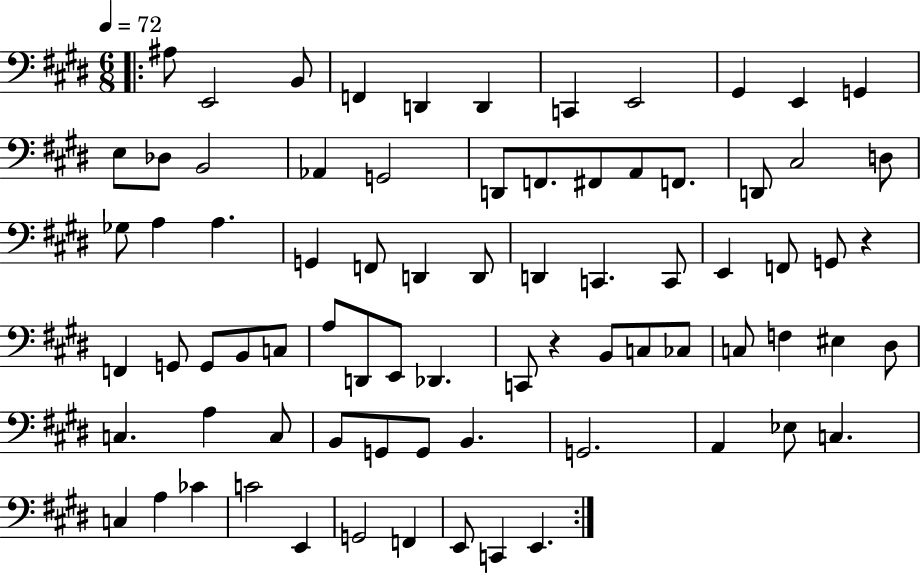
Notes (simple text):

A#3/e E2/h B2/e F2/q D2/q D2/q C2/q E2/h G#2/q E2/q G2/q E3/e Db3/e B2/h Ab2/q G2/h D2/e F2/e. F#2/e A2/e F2/e. D2/e C#3/h D3/e Gb3/e A3/q A3/q. G2/q F2/e D2/q D2/e D2/q C2/q. C2/e E2/q F2/e G2/e R/q F2/q G2/e G2/e B2/e C3/e A3/e D2/e E2/e Db2/q. C2/e R/q B2/e C3/e Cb3/e C3/e F3/q E#3/q D#3/e C3/q. A3/q C3/e B2/e G2/e G2/e B2/q. G2/h. A2/q Eb3/e C3/q. C3/q A3/q Cb4/q C4/h E2/q G2/h F2/q E2/e C2/q E2/q.